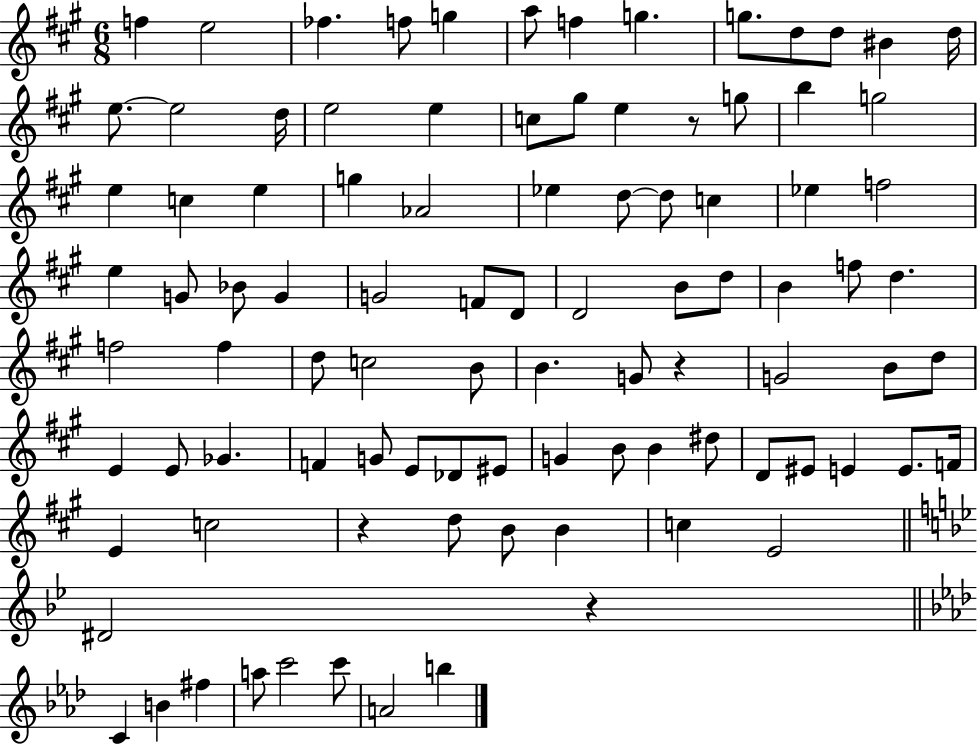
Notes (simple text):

F5/q E5/h Fb5/q. F5/e G5/q A5/e F5/q G5/q. G5/e. D5/e D5/e B#4/q D5/s E5/e. E5/h D5/s E5/h E5/q C5/e G#5/e E5/q R/e G5/e B5/q G5/h E5/q C5/q E5/q G5/q Ab4/h Eb5/q D5/e D5/e C5/q Eb5/q F5/h E5/q G4/e Bb4/e G4/q G4/h F4/e D4/e D4/h B4/e D5/e B4/q F5/e D5/q. F5/h F5/q D5/e C5/h B4/e B4/q. G4/e R/q G4/h B4/e D5/e E4/q E4/e Gb4/q. F4/q G4/e E4/e Db4/e E#4/e G4/q B4/e B4/q D#5/e D4/e E#4/e E4/q E4/e. F4/s E4/q C5/h R/q D5/e B4/e B4/q C5/q E4/h D#4/h R/q C4/q B4/q F#5/q A5/e C6/h C6/e A4/h B5/q